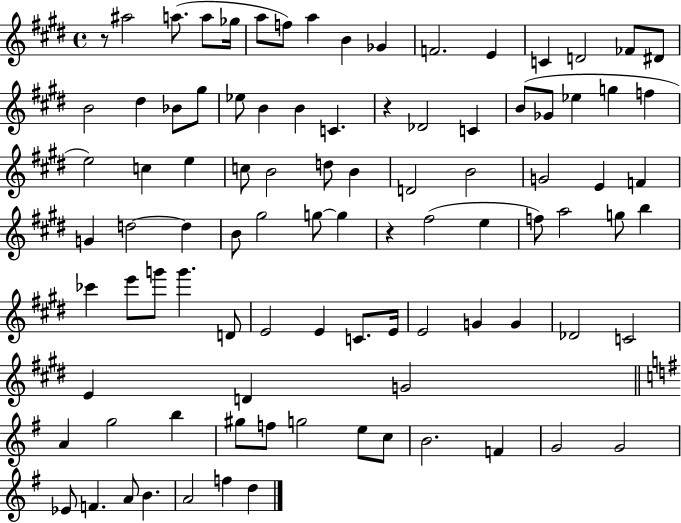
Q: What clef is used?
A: treble